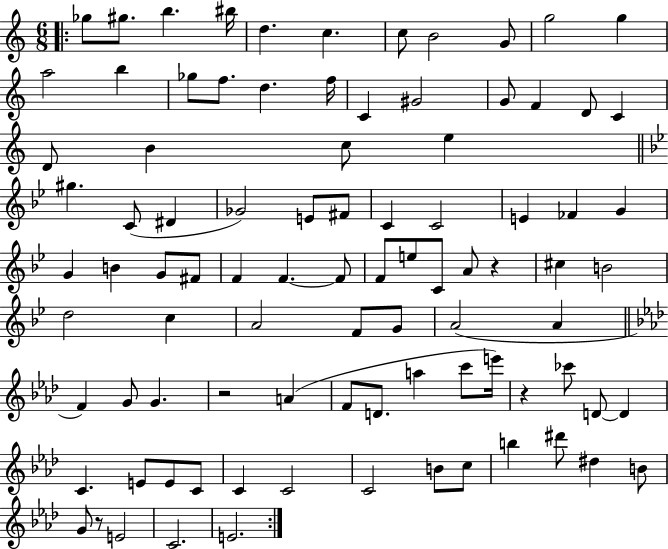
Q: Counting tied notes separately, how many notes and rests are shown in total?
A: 91